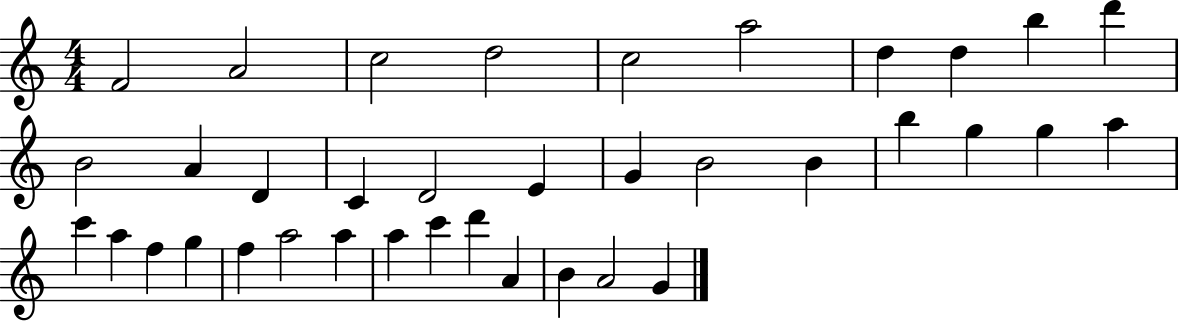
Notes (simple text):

F4/h A4/h C5/h D5/h C5/h A5/h D5/q D5/q B5/q D6/q B4/h A4/q D4/q C4/q D4/h E4/q G4/q B4/h B4/q B5/q G5/q G5/q A5/q C6/q A5/q F5/q G5/q F5/q A5/h A5/q A5/q C6/q D6/q A4/q B4/q A4/h G4/q